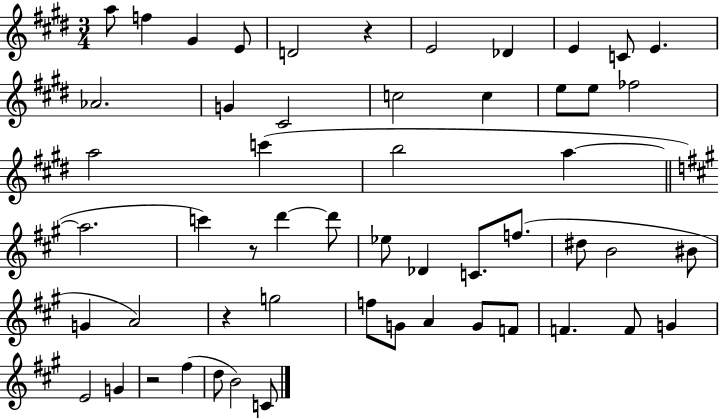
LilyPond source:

{
  \clef treble
  \numericTimeSignature
  \time 3/4
  \key e \major
  a''8 f''4 gis'4 e'8 | d'2 r4 | e'2 des'4 | e'4 c'8 e'4. | \break aes'2. | g'4 cis'2 | c''2 c''4 | e''8 e''8 fes''2 | \break a''2 c'''4( | b''2 a''4~ | \bar "||" \break \key a \major a''2. | c'''4) r8 d'''4~ d'''8 | ees''8 des'4 c'8. f''8.( | dis''8 b'2 bis'8 | \break g'4 a'2) | r4 g''2 | f''8 g'8 a'4 g'8 f'8 | f'4. f'8 g'4 | \break e'2 g'4 | r2 fis''4( | d''8 b'2) c'8 | \bar "|."
}